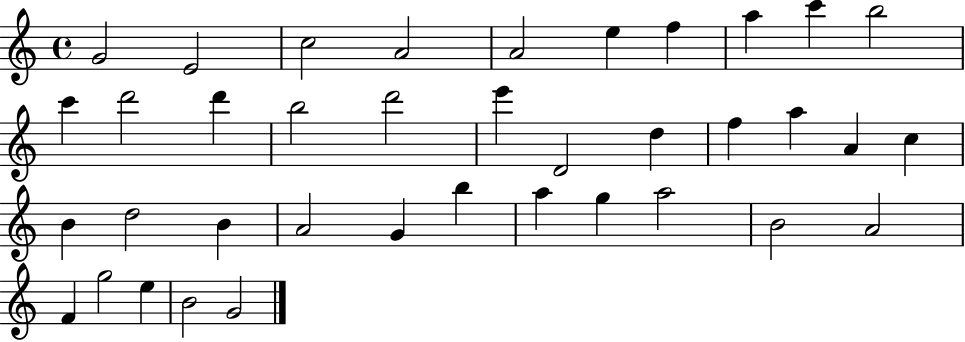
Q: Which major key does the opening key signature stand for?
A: C major